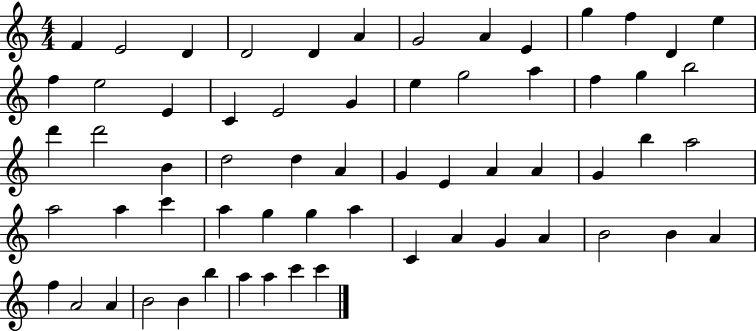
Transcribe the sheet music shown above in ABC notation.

X:1
T:
M:4/4
L:1/8
K:C
F2 E4 D2 | D4 D2 A2 | G4 A2 E2 | g2 f2 D2 e2 |
f2 e4 E2 | C2 E4 G2 | e2 g4 a2 | f2 g2 b4 |
d'2 d'4 B2 | d4 d2 A2 | G2 E2 A2 A2 | G2 b2 a4 |
a4 a2 c'2 | a2 g2 g2 a2 | C2 A2 G2 A2 | B4 B2 A2 |
f2 A4 A2 | B4 B2 b2 | a2 a2 c'2 c'2 |]